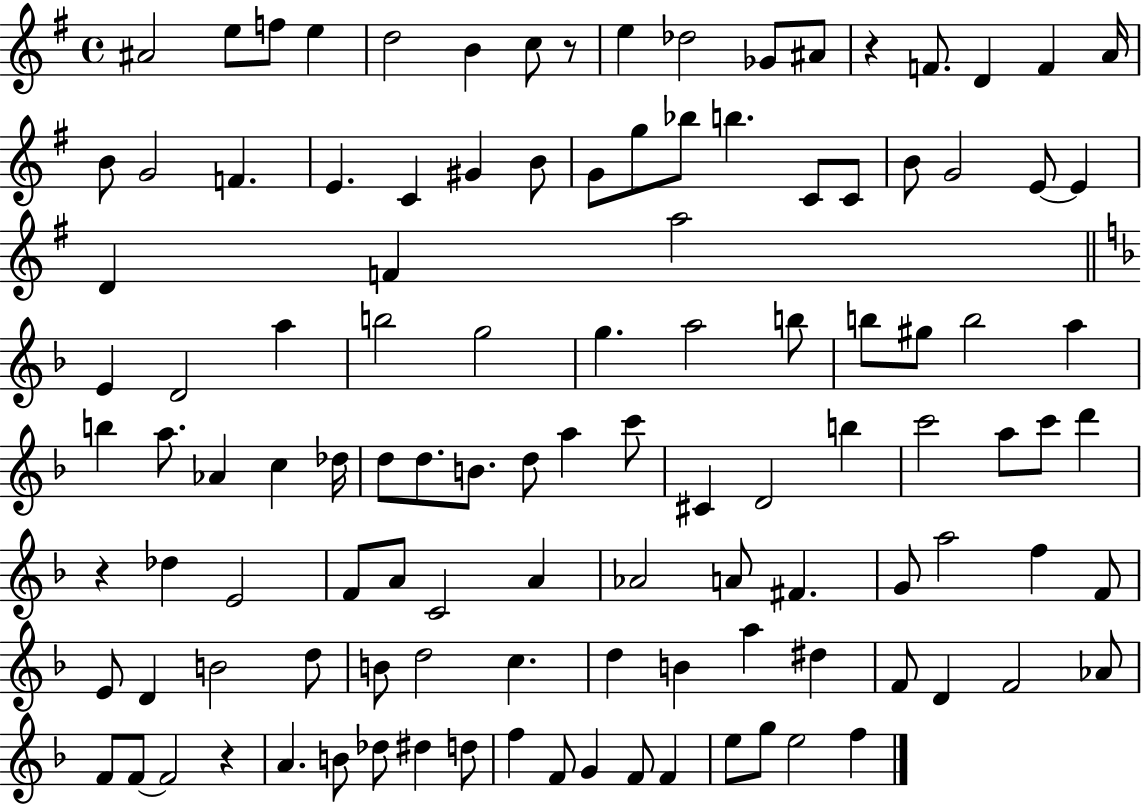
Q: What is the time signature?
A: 4/4